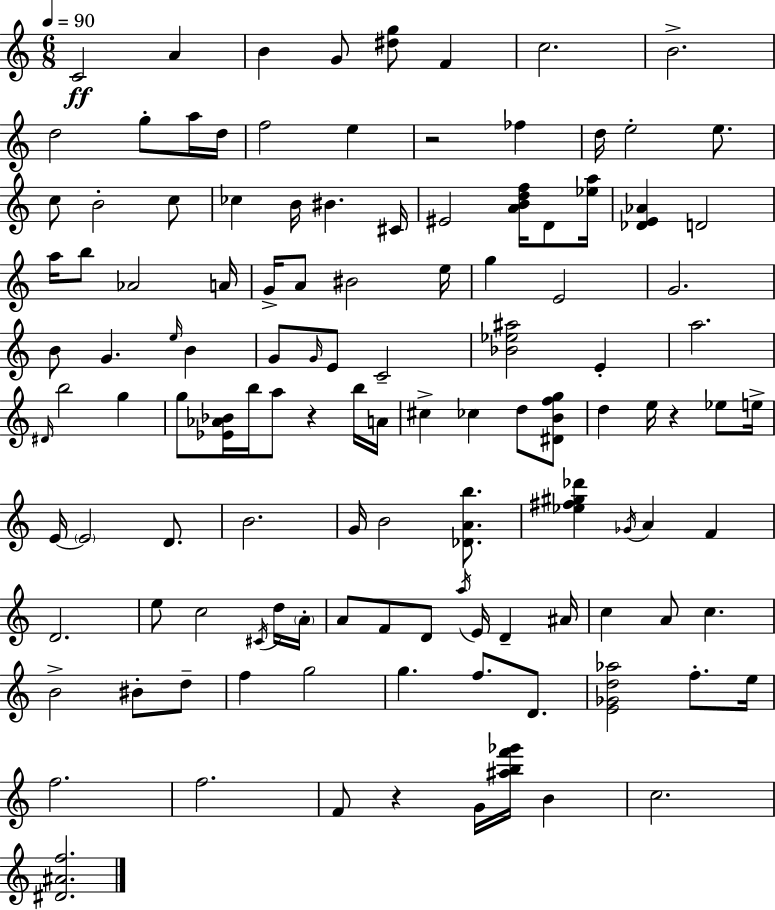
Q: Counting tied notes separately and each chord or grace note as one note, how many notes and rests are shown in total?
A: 120